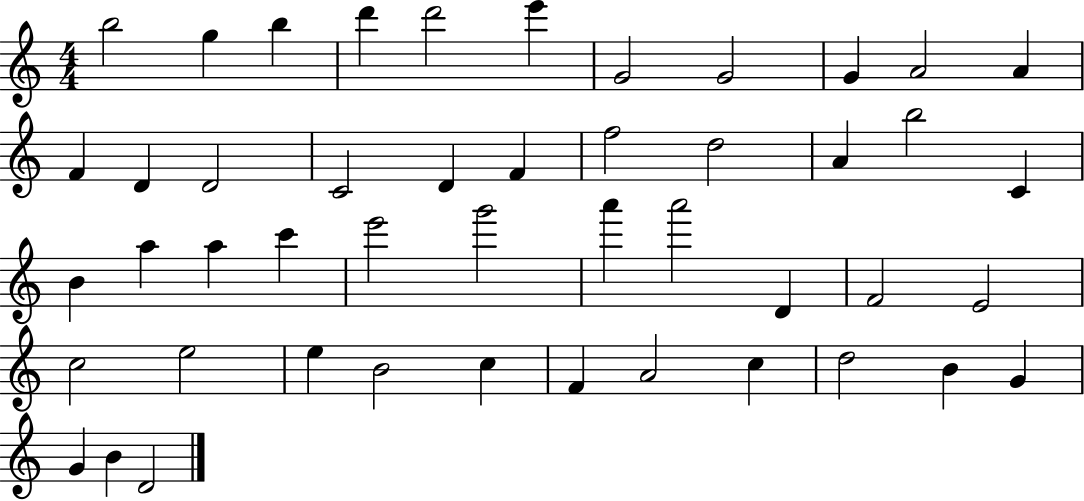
B5/h G5/q B5/q D6/q D6/h E6/q G4/h G4/h G4/q A4/h A4/q F4/q D4/q D4/h C4/h D4/q F4/q F5/h D5/h A4/q B5/h C4/q B4/q A5/q A5/q C6/q E6/h G6/h A6/q A6/h D4/q F4/h E4/h C5/h E5/h E5/q B4/h C5/q F4/q A4/h C5/q D5/h B4/q G4/q G4/q B4/q D4/h